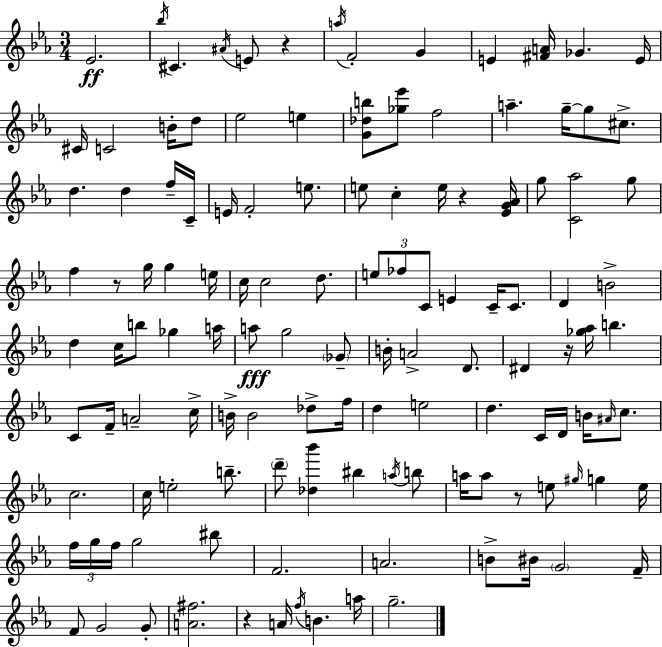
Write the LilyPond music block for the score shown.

{
  \clef treble
  \numericTimeSignature
  \time 3/4
  \key c \minor
  ees'2.\ff | \acciaccatura { bes''16 } cis'4. \acciaccatura { ais'16 } e'8 r4 | \acciaccatura { a''16 } f'2-. g'4 | e'4 <fis' a'>16 ges'4. e'16 | \break cis'16 c'2 b'16-. d''8 | ees''2 e''4 | <g' des'' b''>8 <ges'' ees'''>8 f''2 | a''4.-- g''16--~ g''8 cis''8.-> | \break d''4. d''4 f''16-- c'16-- | e'16 f'2-. e''8. | e''8 c''4-. e''16 r4 <ees' g' aes'>16 | g''8 <c' aes''>2 g''8 | \break f''4 r8 g''16 g''4 e''16 | c''16 c''2 d''8. | \tuplet 3/2 { e''8 fes''8 c'8 } e'4 c'16-- c'8. | d'4 b'2-> | \break d''4 c''16 b''8 ges''4 a''16 | a''8\fff g''2 \parenthesize ges'8-- | b'16-. a'2-> d'8. | dis'4 r16 <ges'' aes''>16 b''4. | \break c'8 f'16-- a'2-- c''16-> | b'16-> b'2 des''8-> f''16 | d''4 e''2 | d''4. c'16 d'16 b'16 \grace { ais'16 } c''8. | \break c''2. | c''16 e''2-. b''8.-- | \parenthesize d'''8-- <des'' bes'''>4 bis''4 \acciaccatura { a''16 } b''8 | a''16 a''8 r8 e''8 \grace { gis''16 } g''4 e''16 | \break \tuplet 3/2 { f''16 g''16 f''16 } g''2 bis''8 | f'2. | a'2. | b'8-> bis'16 \parenthesize g'2 f'16-- | \break f'8 g'2 g'8-. | <a' fis''>2. | r4 a'16 \acciaccatura { f''16 } b'4. a''16 | g''2.-- | \break \bar "|."
}